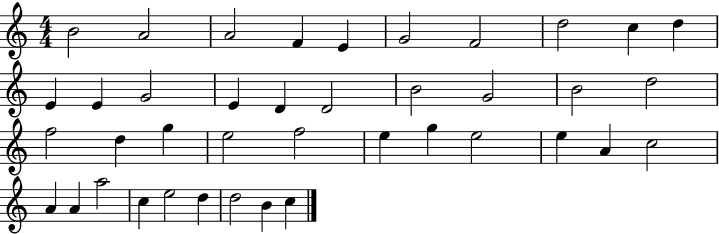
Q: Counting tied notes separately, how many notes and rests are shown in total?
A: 40